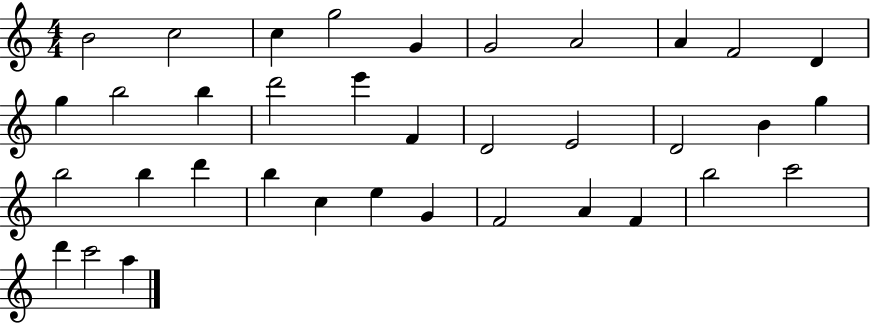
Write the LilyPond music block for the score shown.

{
  \clef treble
  \numericTimeSignature
  \time 4/4
  \key c \major
  b'2 c''2 | c''4 g''2 g'4 | g'2 a'2 | a'4 f'2 d'4 | \break g''4 b''2 b''4 | d'''2 e'''4 f'4 | d'2 e'2 | d'2 b'4 g''4 | \break b''2 b''4 d'''4 | b''4 c''4 e''4 g'4 | f'2 a'4 f'4 | b''2 c'''2 | \break d'''4 c'''2 a''4 | \bar "|."
}